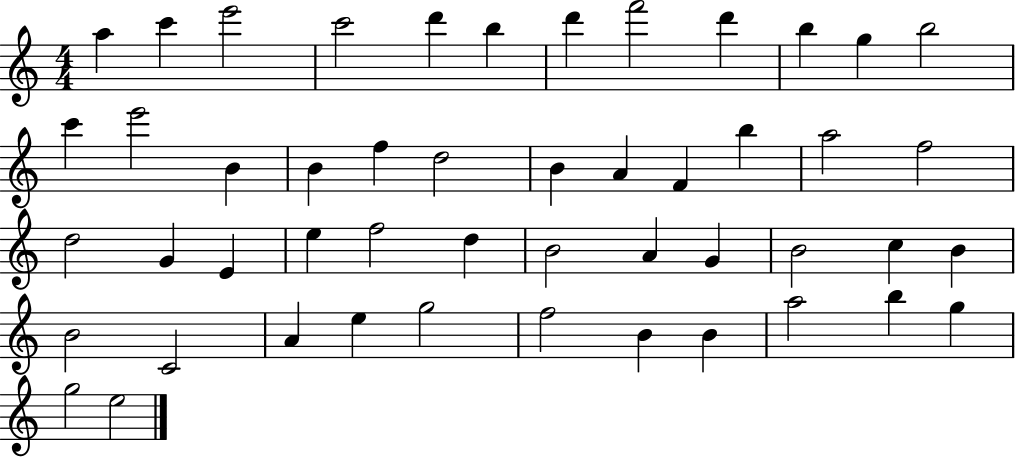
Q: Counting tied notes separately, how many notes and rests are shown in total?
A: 49